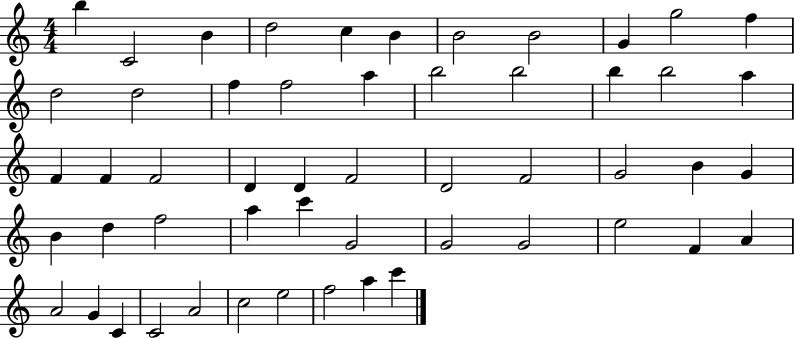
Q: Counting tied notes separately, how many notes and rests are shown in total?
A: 53